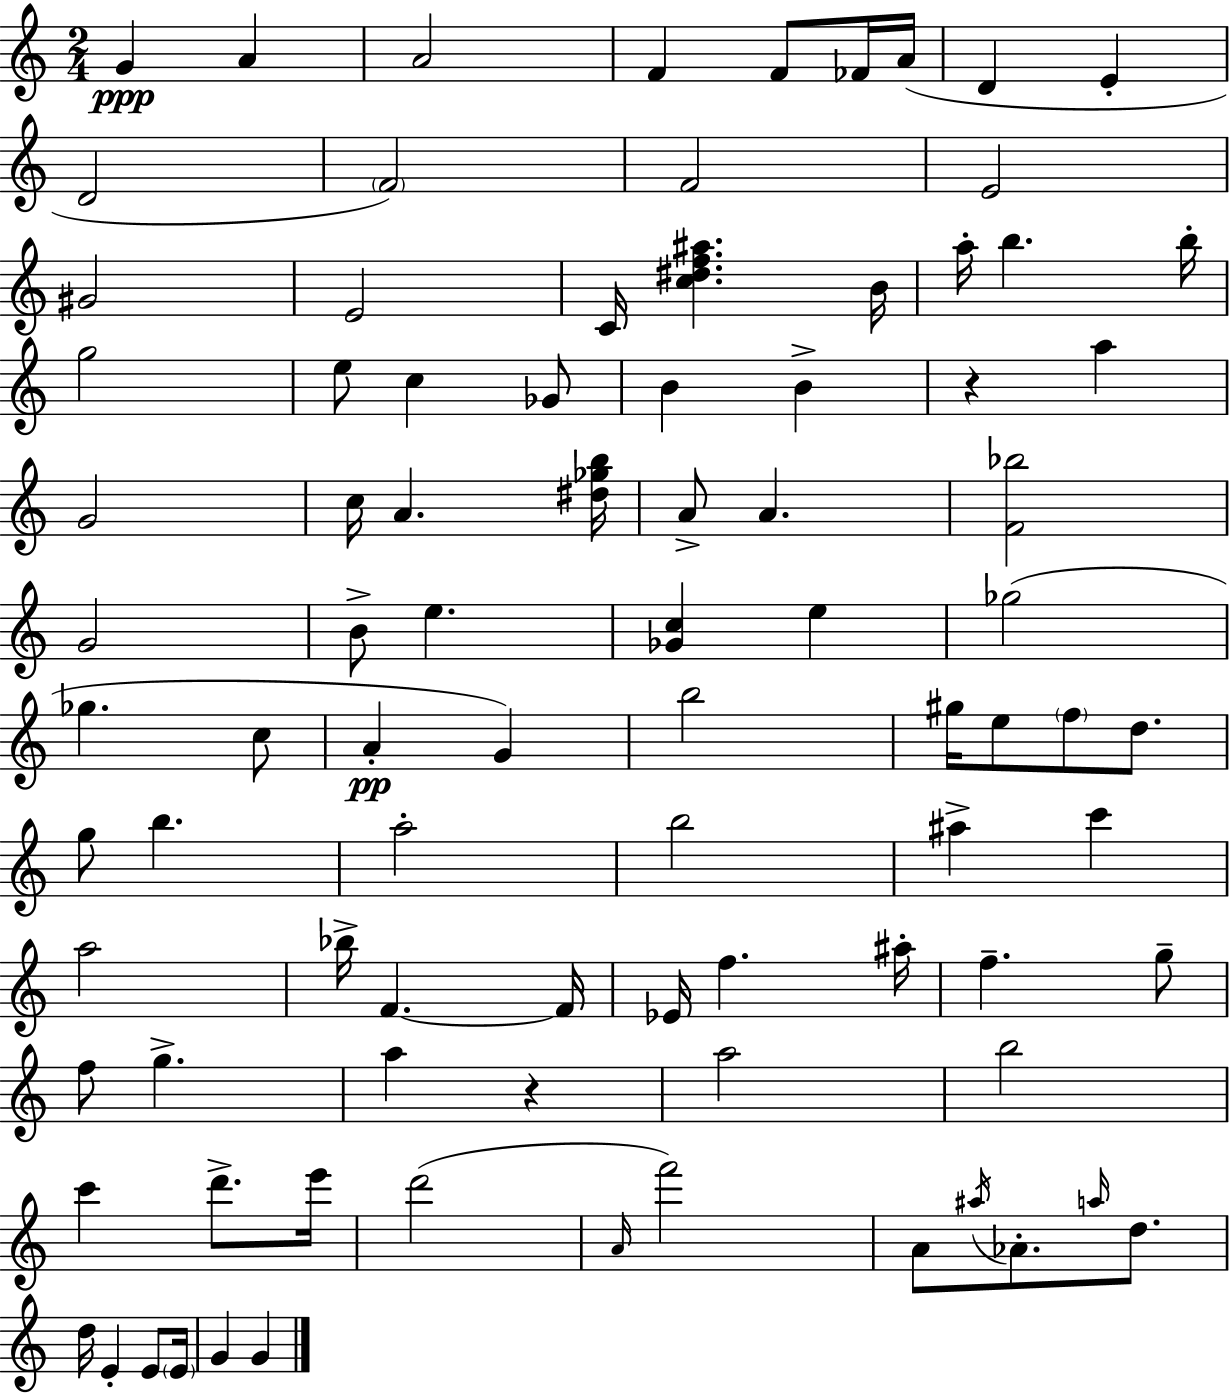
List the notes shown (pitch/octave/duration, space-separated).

G4/q A4/q A4/h F4/q F4/e Fb4/s A4/s D4/q E4/q D4/h F4/h F4/h E4/h G#4/h E4/h C4/s [C5,D#5,F5,A#5]/q. B4/s A5/s B5/q. B5/s G5/h E5/e C5/q Gb4/e B4/q B4/q R/q A5/q G4/h C5/s A4/q. [D#5,Gb5,B5]/s A4/e A4/q. [F4,Bb5]/h G4/h B4/e E5/q. [Gb4,C5]/q E5/q Gb5/h Gb5/q. C5/e A4/q G4/q B5/h G#5/s E5/e F5/e D5/e. G5/e B5/q. A5/h B5/h A#5/q C6/q A5/h Bb5/s F4/q. F4/s Eb4/s F5/q. A#5/s F5/q. G5/e F5/e G5/q. A5/q R/q A5/h B5/h C6/q D6/e. E6/s D6/h {A4/s} F6/h A4/e {A#5/s} Ab4/e. {A5/s} D5/e. D5/s E4/q E4/e E4/s G4/q G4/q